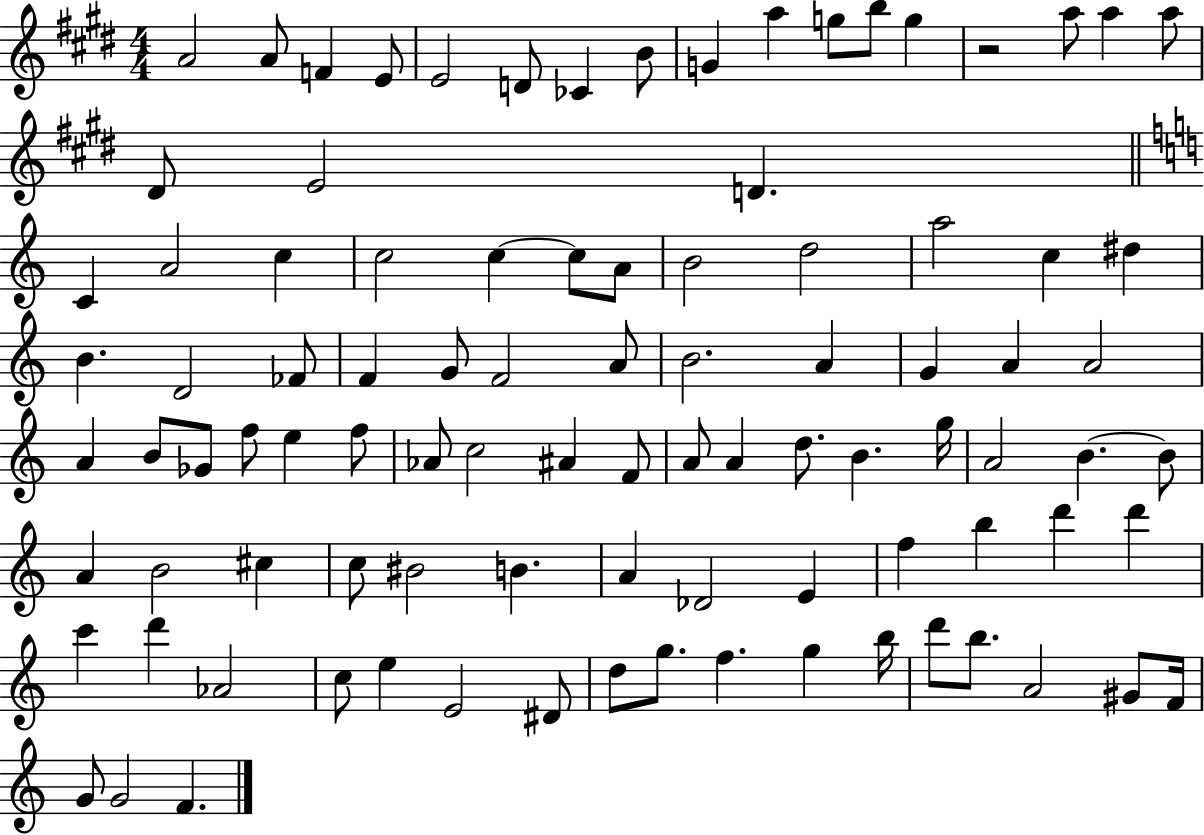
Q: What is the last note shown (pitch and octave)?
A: F4